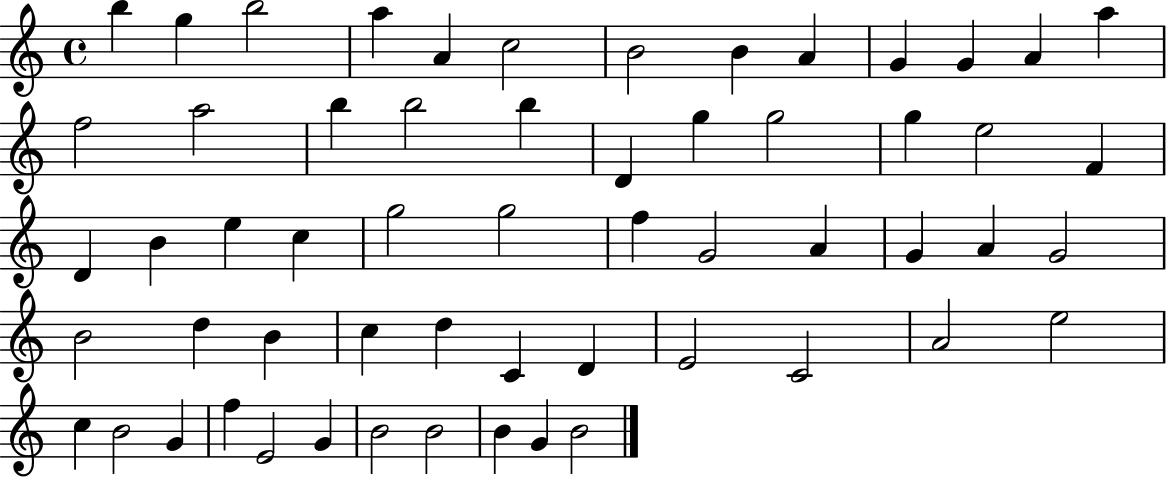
B5/q G5/q B5/h A5/q A4/q C5/h B4/h B4/q A4/q G4/q G4/q A4/q A5/q F5/h A5/h B5/q B5/h B5/q D4/q G5/q G5/h G5/q E5/h F4/q D4/q B4/q E5/q C5/q G5/h G5/h F5/q G4/h A4/q G4/q A4/q G4/h B4/h D5/q B4/q C5/q D5/q C4/q D4/q E4/h C4/h A4/h E5/h C5/q B4/h G4/q F5/q E4/h G4/q B4/h B4/h B4/q G4/q B4/h